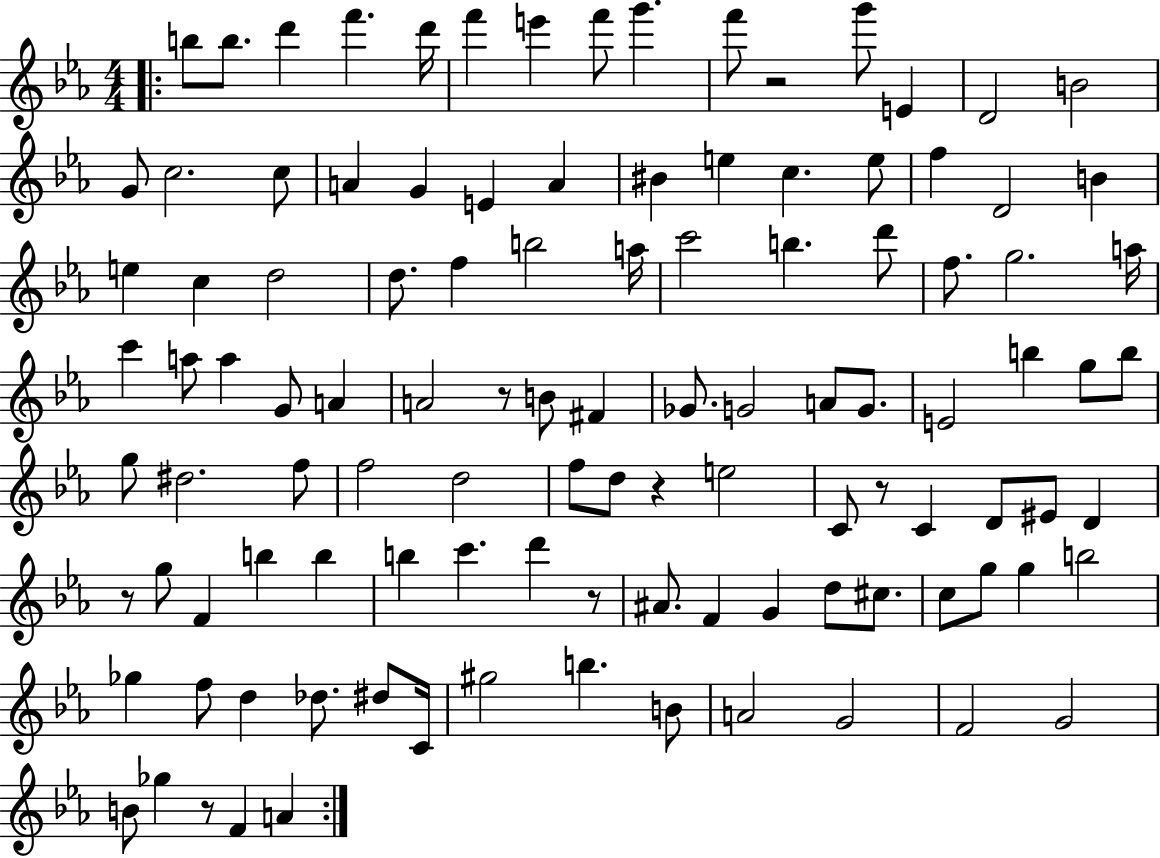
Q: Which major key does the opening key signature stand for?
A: Eb major